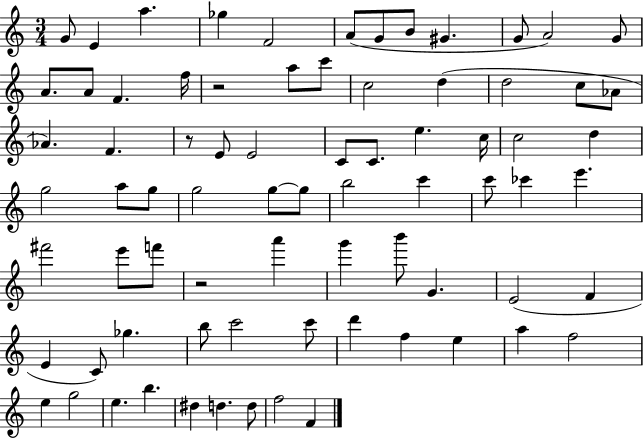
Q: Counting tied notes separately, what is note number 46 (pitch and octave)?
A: E6